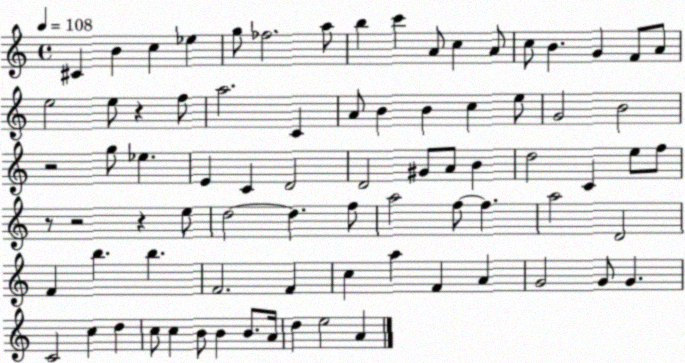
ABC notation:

X:1
T:
M:C
L:1/8
Q:1/4=108
K:C
^C2 B2 =c2 _e2 | g _f6 a | b2 c'2 A c2 A | c B3 G2 F A |
e4 e z2 f | a6 C2 | A B2 B2 c2 e | G4 B4 |
z4 g _e3 | E2 C2 D4 | D4 ^G A B2 | d4 C2 e f |
z z4 z2 e | d4- d3 f | a4 f- f3 | a4 D4 |
F2 b3 b3 | F6 F2 | c2 a2 F2 A2 | G4 G G3 |
C4 c2 d2 | c c2 B B2 B3/2 A/2 | d2 e4 A2 |]